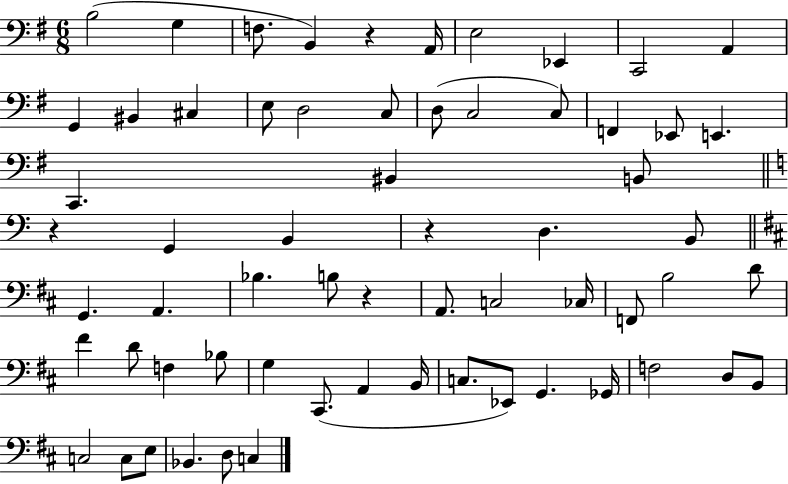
{
  \clef bass
  \numericTimeSignature
  \time 6/8
  \key g \major
  b2( g4 | f8. b,4) r4 a,16 | e2 ees,4 | c,2 a,4 | \break g,4 bis,4 cis4 | e8 d2 c8 | d8( c2 c8) | f,4 ees,8 e,4. | \break c,4. bis,4 b,8 | \bar "||" \break \key c \major r4 g,4 b,4 | r4 d4. b,8 | \bar "||" \break \key d \major g,4. a,4. | bes4. b8 r4 | a,8. c2 ces16 | f,8 b2 d'8 | \break fis'4 d'8 f4 bes8 | g4 cis,8.( a,4 b,16 | c8. ees,8) g,4. ges,16 | f2 d8 b,8 | \break c2 c8 e8 | bes,4. d8 c4 | \bar "|."
}